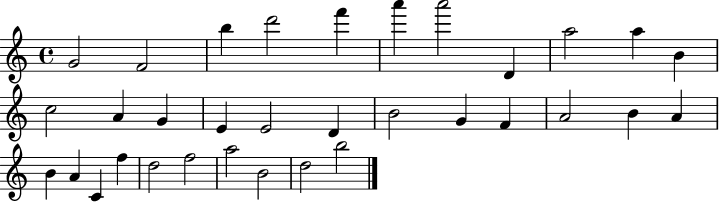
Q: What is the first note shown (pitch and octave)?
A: G4